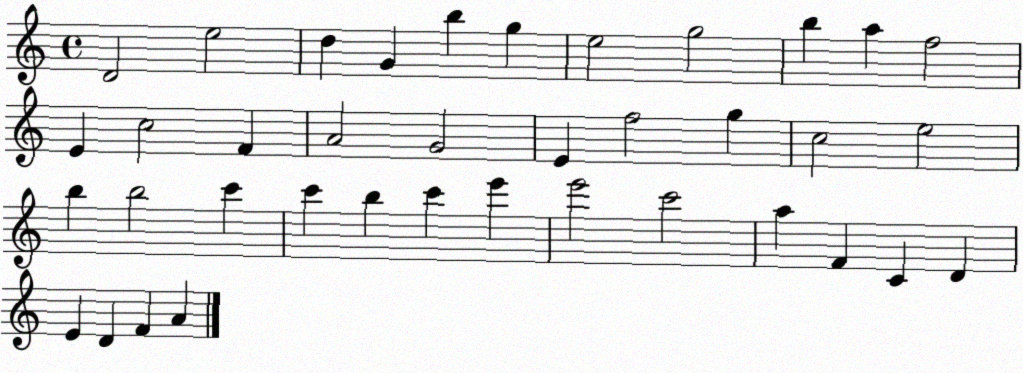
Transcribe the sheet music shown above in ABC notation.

X:1
T:
M:C
L:1/8
K:C
D4 e4 | d2 G2 b2 g2 | e4 g4 | b2 a2 f4 |
E2 c4 F2 | A4 G4 | E2 f4 g2 | c4 e4 |
b2 b4 c'2 | c'2 b2 c'2 e'2 | e'4 c'4 | a2 F2 C2 D2 |
E2 D2 F2 A2 |]